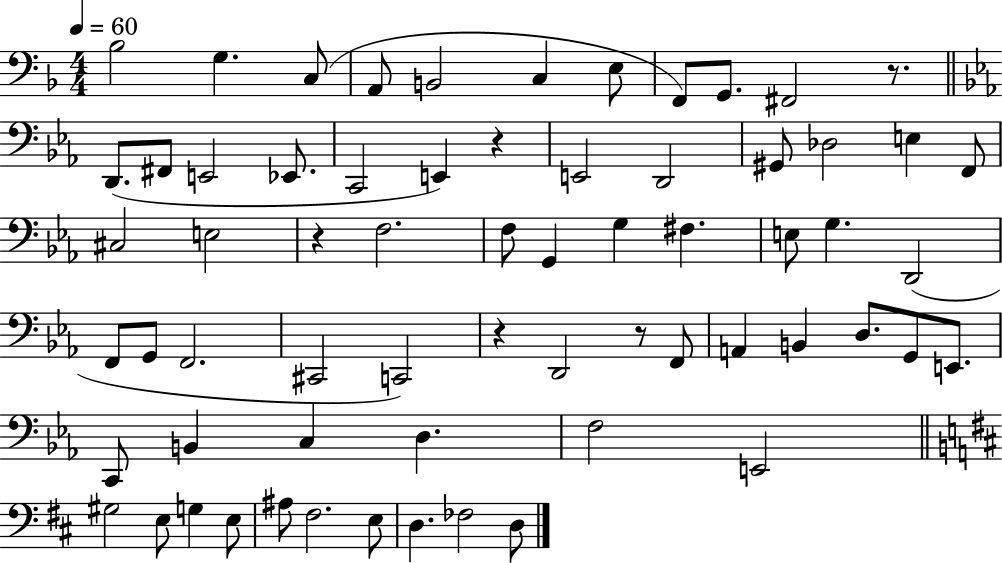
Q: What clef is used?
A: bass